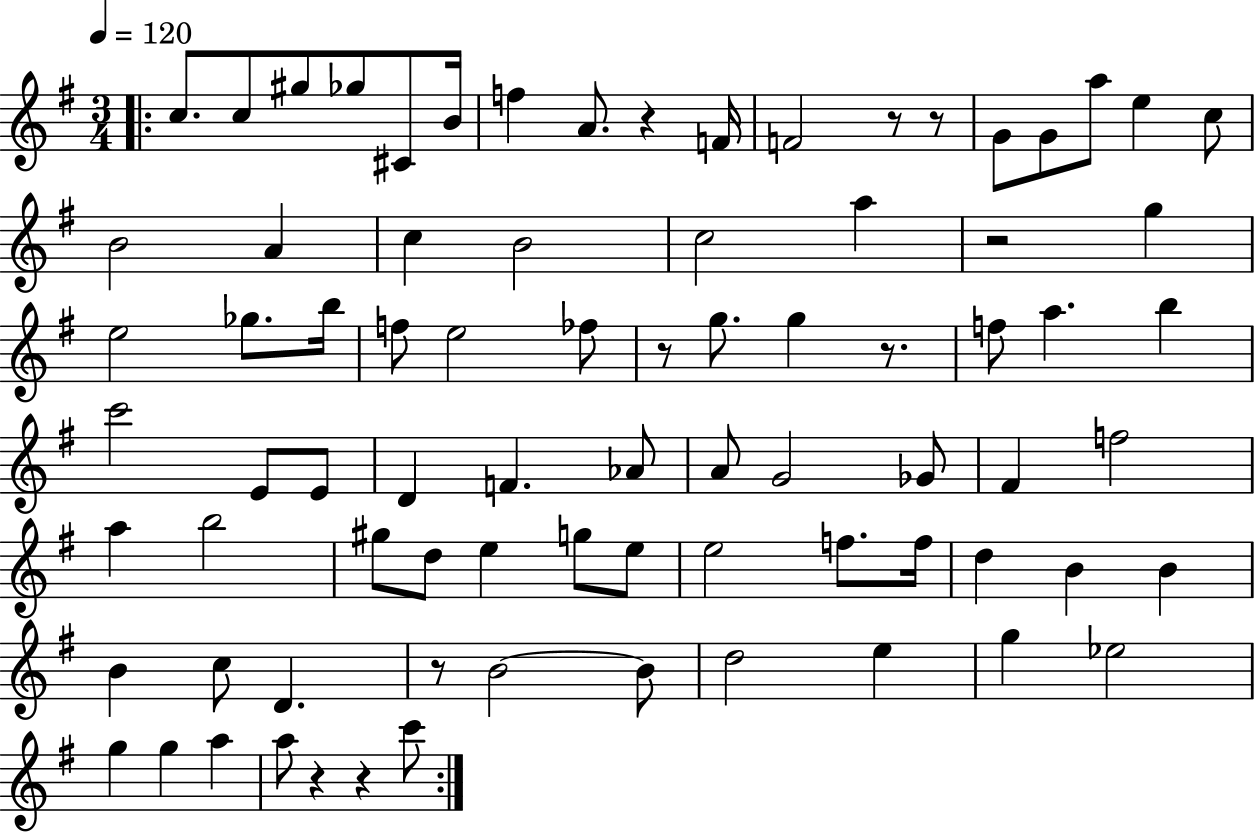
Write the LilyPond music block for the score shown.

{
  \clef treble
  \numericTimeSignature
  \time 3/4
  \key g \major
  \tempo 4 = 120
  \repeat volta 2 { \bar ".|:" c''8. c''8 gis''8 ges''8 cis'8 b'16 | f''4 a'8. r4 f'16 | f'2 r8 r8 | g'8 g'8 a''8 e''4 c''8 | \break b'2 a'4 | c''4 b'2 | c''2 a''4 | r2 g''4 | \break e''2 ges''8. b''16 | f''8 e''2 fes''8 | r8 g''8. g''4 r8. | f''8 a''4. b''4 | \break c'''2 e'8 e'8 | d'4 f'4. aes'8 | a'8 g'2 ges'8 | fis'4 f''2 | \break a''4 b''2 | gis''8 d''8 e''4 g''8 e''8 | e''2 f''8. f''16 | d''4 b'4 b'4 | \break b'4 c''8 d'4. | r8 b'2~ b'8 | d''2 e''4 | g''4 ees''2 | \break g''4 g''4 a''4 | a''8 r4 r4 c'''8 | }
}